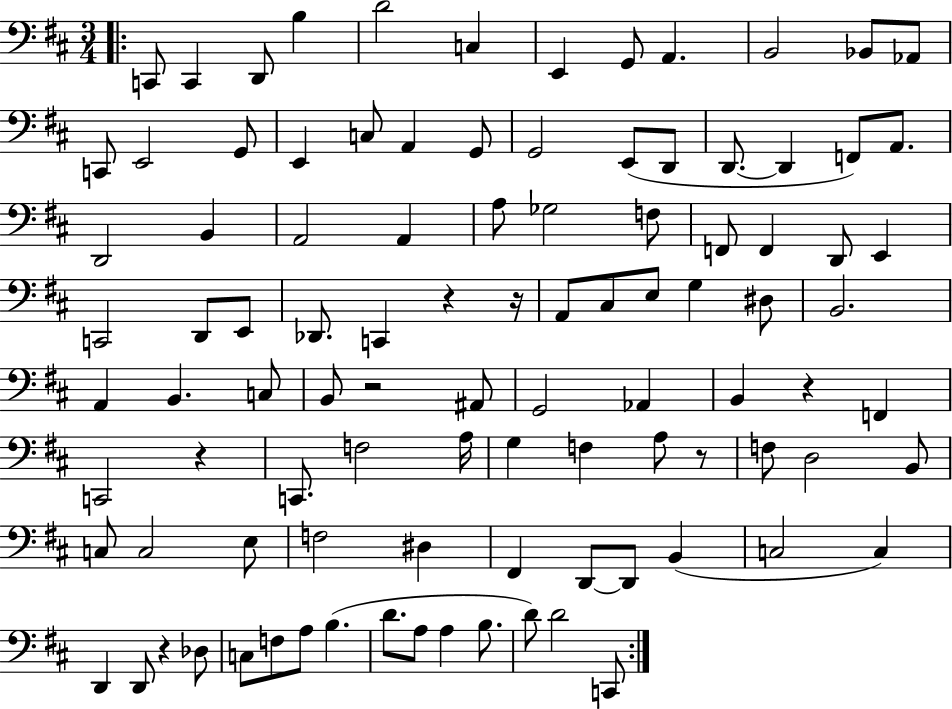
C2/e C2/q D2/e B3/q D4/h C3/q E2/q G2/e A2/q. B2/h Bb2/e Ab2/e C2/e E2/h G2/e E2/q C3/e A2/q G2/e G2/h E2/e D2/e D2/e. D2/q F2/e A2/e. D2/h B2/q A2/h A2/q A3/e Gb3/h F3/e F2/e F2/q D2/e E2/q C2/h D2/e E2/e Db2/e. C2/q R/q R/s A2/e C#3/e E3/e G3/q D#3/e B2/h. A2/q B2/q. C3/e B2/e R/h A#2/e G2/h Ab2/q B2/q R/q F2/q C2/h R/q C2/e. F3/h A3/s G3/q F3/q A3/e R/e F3/e D3/h B2/e C3/e C3/h E3/e F3/h D#3/q F#2/q D2/e D2/e B2/q C3/h C3/q D2/q D2/e R/q Db3/e C3/e F3/e A3/e B3/q. D4/e. A3/e A3/q B3/e. D4/e D4/h C2/e